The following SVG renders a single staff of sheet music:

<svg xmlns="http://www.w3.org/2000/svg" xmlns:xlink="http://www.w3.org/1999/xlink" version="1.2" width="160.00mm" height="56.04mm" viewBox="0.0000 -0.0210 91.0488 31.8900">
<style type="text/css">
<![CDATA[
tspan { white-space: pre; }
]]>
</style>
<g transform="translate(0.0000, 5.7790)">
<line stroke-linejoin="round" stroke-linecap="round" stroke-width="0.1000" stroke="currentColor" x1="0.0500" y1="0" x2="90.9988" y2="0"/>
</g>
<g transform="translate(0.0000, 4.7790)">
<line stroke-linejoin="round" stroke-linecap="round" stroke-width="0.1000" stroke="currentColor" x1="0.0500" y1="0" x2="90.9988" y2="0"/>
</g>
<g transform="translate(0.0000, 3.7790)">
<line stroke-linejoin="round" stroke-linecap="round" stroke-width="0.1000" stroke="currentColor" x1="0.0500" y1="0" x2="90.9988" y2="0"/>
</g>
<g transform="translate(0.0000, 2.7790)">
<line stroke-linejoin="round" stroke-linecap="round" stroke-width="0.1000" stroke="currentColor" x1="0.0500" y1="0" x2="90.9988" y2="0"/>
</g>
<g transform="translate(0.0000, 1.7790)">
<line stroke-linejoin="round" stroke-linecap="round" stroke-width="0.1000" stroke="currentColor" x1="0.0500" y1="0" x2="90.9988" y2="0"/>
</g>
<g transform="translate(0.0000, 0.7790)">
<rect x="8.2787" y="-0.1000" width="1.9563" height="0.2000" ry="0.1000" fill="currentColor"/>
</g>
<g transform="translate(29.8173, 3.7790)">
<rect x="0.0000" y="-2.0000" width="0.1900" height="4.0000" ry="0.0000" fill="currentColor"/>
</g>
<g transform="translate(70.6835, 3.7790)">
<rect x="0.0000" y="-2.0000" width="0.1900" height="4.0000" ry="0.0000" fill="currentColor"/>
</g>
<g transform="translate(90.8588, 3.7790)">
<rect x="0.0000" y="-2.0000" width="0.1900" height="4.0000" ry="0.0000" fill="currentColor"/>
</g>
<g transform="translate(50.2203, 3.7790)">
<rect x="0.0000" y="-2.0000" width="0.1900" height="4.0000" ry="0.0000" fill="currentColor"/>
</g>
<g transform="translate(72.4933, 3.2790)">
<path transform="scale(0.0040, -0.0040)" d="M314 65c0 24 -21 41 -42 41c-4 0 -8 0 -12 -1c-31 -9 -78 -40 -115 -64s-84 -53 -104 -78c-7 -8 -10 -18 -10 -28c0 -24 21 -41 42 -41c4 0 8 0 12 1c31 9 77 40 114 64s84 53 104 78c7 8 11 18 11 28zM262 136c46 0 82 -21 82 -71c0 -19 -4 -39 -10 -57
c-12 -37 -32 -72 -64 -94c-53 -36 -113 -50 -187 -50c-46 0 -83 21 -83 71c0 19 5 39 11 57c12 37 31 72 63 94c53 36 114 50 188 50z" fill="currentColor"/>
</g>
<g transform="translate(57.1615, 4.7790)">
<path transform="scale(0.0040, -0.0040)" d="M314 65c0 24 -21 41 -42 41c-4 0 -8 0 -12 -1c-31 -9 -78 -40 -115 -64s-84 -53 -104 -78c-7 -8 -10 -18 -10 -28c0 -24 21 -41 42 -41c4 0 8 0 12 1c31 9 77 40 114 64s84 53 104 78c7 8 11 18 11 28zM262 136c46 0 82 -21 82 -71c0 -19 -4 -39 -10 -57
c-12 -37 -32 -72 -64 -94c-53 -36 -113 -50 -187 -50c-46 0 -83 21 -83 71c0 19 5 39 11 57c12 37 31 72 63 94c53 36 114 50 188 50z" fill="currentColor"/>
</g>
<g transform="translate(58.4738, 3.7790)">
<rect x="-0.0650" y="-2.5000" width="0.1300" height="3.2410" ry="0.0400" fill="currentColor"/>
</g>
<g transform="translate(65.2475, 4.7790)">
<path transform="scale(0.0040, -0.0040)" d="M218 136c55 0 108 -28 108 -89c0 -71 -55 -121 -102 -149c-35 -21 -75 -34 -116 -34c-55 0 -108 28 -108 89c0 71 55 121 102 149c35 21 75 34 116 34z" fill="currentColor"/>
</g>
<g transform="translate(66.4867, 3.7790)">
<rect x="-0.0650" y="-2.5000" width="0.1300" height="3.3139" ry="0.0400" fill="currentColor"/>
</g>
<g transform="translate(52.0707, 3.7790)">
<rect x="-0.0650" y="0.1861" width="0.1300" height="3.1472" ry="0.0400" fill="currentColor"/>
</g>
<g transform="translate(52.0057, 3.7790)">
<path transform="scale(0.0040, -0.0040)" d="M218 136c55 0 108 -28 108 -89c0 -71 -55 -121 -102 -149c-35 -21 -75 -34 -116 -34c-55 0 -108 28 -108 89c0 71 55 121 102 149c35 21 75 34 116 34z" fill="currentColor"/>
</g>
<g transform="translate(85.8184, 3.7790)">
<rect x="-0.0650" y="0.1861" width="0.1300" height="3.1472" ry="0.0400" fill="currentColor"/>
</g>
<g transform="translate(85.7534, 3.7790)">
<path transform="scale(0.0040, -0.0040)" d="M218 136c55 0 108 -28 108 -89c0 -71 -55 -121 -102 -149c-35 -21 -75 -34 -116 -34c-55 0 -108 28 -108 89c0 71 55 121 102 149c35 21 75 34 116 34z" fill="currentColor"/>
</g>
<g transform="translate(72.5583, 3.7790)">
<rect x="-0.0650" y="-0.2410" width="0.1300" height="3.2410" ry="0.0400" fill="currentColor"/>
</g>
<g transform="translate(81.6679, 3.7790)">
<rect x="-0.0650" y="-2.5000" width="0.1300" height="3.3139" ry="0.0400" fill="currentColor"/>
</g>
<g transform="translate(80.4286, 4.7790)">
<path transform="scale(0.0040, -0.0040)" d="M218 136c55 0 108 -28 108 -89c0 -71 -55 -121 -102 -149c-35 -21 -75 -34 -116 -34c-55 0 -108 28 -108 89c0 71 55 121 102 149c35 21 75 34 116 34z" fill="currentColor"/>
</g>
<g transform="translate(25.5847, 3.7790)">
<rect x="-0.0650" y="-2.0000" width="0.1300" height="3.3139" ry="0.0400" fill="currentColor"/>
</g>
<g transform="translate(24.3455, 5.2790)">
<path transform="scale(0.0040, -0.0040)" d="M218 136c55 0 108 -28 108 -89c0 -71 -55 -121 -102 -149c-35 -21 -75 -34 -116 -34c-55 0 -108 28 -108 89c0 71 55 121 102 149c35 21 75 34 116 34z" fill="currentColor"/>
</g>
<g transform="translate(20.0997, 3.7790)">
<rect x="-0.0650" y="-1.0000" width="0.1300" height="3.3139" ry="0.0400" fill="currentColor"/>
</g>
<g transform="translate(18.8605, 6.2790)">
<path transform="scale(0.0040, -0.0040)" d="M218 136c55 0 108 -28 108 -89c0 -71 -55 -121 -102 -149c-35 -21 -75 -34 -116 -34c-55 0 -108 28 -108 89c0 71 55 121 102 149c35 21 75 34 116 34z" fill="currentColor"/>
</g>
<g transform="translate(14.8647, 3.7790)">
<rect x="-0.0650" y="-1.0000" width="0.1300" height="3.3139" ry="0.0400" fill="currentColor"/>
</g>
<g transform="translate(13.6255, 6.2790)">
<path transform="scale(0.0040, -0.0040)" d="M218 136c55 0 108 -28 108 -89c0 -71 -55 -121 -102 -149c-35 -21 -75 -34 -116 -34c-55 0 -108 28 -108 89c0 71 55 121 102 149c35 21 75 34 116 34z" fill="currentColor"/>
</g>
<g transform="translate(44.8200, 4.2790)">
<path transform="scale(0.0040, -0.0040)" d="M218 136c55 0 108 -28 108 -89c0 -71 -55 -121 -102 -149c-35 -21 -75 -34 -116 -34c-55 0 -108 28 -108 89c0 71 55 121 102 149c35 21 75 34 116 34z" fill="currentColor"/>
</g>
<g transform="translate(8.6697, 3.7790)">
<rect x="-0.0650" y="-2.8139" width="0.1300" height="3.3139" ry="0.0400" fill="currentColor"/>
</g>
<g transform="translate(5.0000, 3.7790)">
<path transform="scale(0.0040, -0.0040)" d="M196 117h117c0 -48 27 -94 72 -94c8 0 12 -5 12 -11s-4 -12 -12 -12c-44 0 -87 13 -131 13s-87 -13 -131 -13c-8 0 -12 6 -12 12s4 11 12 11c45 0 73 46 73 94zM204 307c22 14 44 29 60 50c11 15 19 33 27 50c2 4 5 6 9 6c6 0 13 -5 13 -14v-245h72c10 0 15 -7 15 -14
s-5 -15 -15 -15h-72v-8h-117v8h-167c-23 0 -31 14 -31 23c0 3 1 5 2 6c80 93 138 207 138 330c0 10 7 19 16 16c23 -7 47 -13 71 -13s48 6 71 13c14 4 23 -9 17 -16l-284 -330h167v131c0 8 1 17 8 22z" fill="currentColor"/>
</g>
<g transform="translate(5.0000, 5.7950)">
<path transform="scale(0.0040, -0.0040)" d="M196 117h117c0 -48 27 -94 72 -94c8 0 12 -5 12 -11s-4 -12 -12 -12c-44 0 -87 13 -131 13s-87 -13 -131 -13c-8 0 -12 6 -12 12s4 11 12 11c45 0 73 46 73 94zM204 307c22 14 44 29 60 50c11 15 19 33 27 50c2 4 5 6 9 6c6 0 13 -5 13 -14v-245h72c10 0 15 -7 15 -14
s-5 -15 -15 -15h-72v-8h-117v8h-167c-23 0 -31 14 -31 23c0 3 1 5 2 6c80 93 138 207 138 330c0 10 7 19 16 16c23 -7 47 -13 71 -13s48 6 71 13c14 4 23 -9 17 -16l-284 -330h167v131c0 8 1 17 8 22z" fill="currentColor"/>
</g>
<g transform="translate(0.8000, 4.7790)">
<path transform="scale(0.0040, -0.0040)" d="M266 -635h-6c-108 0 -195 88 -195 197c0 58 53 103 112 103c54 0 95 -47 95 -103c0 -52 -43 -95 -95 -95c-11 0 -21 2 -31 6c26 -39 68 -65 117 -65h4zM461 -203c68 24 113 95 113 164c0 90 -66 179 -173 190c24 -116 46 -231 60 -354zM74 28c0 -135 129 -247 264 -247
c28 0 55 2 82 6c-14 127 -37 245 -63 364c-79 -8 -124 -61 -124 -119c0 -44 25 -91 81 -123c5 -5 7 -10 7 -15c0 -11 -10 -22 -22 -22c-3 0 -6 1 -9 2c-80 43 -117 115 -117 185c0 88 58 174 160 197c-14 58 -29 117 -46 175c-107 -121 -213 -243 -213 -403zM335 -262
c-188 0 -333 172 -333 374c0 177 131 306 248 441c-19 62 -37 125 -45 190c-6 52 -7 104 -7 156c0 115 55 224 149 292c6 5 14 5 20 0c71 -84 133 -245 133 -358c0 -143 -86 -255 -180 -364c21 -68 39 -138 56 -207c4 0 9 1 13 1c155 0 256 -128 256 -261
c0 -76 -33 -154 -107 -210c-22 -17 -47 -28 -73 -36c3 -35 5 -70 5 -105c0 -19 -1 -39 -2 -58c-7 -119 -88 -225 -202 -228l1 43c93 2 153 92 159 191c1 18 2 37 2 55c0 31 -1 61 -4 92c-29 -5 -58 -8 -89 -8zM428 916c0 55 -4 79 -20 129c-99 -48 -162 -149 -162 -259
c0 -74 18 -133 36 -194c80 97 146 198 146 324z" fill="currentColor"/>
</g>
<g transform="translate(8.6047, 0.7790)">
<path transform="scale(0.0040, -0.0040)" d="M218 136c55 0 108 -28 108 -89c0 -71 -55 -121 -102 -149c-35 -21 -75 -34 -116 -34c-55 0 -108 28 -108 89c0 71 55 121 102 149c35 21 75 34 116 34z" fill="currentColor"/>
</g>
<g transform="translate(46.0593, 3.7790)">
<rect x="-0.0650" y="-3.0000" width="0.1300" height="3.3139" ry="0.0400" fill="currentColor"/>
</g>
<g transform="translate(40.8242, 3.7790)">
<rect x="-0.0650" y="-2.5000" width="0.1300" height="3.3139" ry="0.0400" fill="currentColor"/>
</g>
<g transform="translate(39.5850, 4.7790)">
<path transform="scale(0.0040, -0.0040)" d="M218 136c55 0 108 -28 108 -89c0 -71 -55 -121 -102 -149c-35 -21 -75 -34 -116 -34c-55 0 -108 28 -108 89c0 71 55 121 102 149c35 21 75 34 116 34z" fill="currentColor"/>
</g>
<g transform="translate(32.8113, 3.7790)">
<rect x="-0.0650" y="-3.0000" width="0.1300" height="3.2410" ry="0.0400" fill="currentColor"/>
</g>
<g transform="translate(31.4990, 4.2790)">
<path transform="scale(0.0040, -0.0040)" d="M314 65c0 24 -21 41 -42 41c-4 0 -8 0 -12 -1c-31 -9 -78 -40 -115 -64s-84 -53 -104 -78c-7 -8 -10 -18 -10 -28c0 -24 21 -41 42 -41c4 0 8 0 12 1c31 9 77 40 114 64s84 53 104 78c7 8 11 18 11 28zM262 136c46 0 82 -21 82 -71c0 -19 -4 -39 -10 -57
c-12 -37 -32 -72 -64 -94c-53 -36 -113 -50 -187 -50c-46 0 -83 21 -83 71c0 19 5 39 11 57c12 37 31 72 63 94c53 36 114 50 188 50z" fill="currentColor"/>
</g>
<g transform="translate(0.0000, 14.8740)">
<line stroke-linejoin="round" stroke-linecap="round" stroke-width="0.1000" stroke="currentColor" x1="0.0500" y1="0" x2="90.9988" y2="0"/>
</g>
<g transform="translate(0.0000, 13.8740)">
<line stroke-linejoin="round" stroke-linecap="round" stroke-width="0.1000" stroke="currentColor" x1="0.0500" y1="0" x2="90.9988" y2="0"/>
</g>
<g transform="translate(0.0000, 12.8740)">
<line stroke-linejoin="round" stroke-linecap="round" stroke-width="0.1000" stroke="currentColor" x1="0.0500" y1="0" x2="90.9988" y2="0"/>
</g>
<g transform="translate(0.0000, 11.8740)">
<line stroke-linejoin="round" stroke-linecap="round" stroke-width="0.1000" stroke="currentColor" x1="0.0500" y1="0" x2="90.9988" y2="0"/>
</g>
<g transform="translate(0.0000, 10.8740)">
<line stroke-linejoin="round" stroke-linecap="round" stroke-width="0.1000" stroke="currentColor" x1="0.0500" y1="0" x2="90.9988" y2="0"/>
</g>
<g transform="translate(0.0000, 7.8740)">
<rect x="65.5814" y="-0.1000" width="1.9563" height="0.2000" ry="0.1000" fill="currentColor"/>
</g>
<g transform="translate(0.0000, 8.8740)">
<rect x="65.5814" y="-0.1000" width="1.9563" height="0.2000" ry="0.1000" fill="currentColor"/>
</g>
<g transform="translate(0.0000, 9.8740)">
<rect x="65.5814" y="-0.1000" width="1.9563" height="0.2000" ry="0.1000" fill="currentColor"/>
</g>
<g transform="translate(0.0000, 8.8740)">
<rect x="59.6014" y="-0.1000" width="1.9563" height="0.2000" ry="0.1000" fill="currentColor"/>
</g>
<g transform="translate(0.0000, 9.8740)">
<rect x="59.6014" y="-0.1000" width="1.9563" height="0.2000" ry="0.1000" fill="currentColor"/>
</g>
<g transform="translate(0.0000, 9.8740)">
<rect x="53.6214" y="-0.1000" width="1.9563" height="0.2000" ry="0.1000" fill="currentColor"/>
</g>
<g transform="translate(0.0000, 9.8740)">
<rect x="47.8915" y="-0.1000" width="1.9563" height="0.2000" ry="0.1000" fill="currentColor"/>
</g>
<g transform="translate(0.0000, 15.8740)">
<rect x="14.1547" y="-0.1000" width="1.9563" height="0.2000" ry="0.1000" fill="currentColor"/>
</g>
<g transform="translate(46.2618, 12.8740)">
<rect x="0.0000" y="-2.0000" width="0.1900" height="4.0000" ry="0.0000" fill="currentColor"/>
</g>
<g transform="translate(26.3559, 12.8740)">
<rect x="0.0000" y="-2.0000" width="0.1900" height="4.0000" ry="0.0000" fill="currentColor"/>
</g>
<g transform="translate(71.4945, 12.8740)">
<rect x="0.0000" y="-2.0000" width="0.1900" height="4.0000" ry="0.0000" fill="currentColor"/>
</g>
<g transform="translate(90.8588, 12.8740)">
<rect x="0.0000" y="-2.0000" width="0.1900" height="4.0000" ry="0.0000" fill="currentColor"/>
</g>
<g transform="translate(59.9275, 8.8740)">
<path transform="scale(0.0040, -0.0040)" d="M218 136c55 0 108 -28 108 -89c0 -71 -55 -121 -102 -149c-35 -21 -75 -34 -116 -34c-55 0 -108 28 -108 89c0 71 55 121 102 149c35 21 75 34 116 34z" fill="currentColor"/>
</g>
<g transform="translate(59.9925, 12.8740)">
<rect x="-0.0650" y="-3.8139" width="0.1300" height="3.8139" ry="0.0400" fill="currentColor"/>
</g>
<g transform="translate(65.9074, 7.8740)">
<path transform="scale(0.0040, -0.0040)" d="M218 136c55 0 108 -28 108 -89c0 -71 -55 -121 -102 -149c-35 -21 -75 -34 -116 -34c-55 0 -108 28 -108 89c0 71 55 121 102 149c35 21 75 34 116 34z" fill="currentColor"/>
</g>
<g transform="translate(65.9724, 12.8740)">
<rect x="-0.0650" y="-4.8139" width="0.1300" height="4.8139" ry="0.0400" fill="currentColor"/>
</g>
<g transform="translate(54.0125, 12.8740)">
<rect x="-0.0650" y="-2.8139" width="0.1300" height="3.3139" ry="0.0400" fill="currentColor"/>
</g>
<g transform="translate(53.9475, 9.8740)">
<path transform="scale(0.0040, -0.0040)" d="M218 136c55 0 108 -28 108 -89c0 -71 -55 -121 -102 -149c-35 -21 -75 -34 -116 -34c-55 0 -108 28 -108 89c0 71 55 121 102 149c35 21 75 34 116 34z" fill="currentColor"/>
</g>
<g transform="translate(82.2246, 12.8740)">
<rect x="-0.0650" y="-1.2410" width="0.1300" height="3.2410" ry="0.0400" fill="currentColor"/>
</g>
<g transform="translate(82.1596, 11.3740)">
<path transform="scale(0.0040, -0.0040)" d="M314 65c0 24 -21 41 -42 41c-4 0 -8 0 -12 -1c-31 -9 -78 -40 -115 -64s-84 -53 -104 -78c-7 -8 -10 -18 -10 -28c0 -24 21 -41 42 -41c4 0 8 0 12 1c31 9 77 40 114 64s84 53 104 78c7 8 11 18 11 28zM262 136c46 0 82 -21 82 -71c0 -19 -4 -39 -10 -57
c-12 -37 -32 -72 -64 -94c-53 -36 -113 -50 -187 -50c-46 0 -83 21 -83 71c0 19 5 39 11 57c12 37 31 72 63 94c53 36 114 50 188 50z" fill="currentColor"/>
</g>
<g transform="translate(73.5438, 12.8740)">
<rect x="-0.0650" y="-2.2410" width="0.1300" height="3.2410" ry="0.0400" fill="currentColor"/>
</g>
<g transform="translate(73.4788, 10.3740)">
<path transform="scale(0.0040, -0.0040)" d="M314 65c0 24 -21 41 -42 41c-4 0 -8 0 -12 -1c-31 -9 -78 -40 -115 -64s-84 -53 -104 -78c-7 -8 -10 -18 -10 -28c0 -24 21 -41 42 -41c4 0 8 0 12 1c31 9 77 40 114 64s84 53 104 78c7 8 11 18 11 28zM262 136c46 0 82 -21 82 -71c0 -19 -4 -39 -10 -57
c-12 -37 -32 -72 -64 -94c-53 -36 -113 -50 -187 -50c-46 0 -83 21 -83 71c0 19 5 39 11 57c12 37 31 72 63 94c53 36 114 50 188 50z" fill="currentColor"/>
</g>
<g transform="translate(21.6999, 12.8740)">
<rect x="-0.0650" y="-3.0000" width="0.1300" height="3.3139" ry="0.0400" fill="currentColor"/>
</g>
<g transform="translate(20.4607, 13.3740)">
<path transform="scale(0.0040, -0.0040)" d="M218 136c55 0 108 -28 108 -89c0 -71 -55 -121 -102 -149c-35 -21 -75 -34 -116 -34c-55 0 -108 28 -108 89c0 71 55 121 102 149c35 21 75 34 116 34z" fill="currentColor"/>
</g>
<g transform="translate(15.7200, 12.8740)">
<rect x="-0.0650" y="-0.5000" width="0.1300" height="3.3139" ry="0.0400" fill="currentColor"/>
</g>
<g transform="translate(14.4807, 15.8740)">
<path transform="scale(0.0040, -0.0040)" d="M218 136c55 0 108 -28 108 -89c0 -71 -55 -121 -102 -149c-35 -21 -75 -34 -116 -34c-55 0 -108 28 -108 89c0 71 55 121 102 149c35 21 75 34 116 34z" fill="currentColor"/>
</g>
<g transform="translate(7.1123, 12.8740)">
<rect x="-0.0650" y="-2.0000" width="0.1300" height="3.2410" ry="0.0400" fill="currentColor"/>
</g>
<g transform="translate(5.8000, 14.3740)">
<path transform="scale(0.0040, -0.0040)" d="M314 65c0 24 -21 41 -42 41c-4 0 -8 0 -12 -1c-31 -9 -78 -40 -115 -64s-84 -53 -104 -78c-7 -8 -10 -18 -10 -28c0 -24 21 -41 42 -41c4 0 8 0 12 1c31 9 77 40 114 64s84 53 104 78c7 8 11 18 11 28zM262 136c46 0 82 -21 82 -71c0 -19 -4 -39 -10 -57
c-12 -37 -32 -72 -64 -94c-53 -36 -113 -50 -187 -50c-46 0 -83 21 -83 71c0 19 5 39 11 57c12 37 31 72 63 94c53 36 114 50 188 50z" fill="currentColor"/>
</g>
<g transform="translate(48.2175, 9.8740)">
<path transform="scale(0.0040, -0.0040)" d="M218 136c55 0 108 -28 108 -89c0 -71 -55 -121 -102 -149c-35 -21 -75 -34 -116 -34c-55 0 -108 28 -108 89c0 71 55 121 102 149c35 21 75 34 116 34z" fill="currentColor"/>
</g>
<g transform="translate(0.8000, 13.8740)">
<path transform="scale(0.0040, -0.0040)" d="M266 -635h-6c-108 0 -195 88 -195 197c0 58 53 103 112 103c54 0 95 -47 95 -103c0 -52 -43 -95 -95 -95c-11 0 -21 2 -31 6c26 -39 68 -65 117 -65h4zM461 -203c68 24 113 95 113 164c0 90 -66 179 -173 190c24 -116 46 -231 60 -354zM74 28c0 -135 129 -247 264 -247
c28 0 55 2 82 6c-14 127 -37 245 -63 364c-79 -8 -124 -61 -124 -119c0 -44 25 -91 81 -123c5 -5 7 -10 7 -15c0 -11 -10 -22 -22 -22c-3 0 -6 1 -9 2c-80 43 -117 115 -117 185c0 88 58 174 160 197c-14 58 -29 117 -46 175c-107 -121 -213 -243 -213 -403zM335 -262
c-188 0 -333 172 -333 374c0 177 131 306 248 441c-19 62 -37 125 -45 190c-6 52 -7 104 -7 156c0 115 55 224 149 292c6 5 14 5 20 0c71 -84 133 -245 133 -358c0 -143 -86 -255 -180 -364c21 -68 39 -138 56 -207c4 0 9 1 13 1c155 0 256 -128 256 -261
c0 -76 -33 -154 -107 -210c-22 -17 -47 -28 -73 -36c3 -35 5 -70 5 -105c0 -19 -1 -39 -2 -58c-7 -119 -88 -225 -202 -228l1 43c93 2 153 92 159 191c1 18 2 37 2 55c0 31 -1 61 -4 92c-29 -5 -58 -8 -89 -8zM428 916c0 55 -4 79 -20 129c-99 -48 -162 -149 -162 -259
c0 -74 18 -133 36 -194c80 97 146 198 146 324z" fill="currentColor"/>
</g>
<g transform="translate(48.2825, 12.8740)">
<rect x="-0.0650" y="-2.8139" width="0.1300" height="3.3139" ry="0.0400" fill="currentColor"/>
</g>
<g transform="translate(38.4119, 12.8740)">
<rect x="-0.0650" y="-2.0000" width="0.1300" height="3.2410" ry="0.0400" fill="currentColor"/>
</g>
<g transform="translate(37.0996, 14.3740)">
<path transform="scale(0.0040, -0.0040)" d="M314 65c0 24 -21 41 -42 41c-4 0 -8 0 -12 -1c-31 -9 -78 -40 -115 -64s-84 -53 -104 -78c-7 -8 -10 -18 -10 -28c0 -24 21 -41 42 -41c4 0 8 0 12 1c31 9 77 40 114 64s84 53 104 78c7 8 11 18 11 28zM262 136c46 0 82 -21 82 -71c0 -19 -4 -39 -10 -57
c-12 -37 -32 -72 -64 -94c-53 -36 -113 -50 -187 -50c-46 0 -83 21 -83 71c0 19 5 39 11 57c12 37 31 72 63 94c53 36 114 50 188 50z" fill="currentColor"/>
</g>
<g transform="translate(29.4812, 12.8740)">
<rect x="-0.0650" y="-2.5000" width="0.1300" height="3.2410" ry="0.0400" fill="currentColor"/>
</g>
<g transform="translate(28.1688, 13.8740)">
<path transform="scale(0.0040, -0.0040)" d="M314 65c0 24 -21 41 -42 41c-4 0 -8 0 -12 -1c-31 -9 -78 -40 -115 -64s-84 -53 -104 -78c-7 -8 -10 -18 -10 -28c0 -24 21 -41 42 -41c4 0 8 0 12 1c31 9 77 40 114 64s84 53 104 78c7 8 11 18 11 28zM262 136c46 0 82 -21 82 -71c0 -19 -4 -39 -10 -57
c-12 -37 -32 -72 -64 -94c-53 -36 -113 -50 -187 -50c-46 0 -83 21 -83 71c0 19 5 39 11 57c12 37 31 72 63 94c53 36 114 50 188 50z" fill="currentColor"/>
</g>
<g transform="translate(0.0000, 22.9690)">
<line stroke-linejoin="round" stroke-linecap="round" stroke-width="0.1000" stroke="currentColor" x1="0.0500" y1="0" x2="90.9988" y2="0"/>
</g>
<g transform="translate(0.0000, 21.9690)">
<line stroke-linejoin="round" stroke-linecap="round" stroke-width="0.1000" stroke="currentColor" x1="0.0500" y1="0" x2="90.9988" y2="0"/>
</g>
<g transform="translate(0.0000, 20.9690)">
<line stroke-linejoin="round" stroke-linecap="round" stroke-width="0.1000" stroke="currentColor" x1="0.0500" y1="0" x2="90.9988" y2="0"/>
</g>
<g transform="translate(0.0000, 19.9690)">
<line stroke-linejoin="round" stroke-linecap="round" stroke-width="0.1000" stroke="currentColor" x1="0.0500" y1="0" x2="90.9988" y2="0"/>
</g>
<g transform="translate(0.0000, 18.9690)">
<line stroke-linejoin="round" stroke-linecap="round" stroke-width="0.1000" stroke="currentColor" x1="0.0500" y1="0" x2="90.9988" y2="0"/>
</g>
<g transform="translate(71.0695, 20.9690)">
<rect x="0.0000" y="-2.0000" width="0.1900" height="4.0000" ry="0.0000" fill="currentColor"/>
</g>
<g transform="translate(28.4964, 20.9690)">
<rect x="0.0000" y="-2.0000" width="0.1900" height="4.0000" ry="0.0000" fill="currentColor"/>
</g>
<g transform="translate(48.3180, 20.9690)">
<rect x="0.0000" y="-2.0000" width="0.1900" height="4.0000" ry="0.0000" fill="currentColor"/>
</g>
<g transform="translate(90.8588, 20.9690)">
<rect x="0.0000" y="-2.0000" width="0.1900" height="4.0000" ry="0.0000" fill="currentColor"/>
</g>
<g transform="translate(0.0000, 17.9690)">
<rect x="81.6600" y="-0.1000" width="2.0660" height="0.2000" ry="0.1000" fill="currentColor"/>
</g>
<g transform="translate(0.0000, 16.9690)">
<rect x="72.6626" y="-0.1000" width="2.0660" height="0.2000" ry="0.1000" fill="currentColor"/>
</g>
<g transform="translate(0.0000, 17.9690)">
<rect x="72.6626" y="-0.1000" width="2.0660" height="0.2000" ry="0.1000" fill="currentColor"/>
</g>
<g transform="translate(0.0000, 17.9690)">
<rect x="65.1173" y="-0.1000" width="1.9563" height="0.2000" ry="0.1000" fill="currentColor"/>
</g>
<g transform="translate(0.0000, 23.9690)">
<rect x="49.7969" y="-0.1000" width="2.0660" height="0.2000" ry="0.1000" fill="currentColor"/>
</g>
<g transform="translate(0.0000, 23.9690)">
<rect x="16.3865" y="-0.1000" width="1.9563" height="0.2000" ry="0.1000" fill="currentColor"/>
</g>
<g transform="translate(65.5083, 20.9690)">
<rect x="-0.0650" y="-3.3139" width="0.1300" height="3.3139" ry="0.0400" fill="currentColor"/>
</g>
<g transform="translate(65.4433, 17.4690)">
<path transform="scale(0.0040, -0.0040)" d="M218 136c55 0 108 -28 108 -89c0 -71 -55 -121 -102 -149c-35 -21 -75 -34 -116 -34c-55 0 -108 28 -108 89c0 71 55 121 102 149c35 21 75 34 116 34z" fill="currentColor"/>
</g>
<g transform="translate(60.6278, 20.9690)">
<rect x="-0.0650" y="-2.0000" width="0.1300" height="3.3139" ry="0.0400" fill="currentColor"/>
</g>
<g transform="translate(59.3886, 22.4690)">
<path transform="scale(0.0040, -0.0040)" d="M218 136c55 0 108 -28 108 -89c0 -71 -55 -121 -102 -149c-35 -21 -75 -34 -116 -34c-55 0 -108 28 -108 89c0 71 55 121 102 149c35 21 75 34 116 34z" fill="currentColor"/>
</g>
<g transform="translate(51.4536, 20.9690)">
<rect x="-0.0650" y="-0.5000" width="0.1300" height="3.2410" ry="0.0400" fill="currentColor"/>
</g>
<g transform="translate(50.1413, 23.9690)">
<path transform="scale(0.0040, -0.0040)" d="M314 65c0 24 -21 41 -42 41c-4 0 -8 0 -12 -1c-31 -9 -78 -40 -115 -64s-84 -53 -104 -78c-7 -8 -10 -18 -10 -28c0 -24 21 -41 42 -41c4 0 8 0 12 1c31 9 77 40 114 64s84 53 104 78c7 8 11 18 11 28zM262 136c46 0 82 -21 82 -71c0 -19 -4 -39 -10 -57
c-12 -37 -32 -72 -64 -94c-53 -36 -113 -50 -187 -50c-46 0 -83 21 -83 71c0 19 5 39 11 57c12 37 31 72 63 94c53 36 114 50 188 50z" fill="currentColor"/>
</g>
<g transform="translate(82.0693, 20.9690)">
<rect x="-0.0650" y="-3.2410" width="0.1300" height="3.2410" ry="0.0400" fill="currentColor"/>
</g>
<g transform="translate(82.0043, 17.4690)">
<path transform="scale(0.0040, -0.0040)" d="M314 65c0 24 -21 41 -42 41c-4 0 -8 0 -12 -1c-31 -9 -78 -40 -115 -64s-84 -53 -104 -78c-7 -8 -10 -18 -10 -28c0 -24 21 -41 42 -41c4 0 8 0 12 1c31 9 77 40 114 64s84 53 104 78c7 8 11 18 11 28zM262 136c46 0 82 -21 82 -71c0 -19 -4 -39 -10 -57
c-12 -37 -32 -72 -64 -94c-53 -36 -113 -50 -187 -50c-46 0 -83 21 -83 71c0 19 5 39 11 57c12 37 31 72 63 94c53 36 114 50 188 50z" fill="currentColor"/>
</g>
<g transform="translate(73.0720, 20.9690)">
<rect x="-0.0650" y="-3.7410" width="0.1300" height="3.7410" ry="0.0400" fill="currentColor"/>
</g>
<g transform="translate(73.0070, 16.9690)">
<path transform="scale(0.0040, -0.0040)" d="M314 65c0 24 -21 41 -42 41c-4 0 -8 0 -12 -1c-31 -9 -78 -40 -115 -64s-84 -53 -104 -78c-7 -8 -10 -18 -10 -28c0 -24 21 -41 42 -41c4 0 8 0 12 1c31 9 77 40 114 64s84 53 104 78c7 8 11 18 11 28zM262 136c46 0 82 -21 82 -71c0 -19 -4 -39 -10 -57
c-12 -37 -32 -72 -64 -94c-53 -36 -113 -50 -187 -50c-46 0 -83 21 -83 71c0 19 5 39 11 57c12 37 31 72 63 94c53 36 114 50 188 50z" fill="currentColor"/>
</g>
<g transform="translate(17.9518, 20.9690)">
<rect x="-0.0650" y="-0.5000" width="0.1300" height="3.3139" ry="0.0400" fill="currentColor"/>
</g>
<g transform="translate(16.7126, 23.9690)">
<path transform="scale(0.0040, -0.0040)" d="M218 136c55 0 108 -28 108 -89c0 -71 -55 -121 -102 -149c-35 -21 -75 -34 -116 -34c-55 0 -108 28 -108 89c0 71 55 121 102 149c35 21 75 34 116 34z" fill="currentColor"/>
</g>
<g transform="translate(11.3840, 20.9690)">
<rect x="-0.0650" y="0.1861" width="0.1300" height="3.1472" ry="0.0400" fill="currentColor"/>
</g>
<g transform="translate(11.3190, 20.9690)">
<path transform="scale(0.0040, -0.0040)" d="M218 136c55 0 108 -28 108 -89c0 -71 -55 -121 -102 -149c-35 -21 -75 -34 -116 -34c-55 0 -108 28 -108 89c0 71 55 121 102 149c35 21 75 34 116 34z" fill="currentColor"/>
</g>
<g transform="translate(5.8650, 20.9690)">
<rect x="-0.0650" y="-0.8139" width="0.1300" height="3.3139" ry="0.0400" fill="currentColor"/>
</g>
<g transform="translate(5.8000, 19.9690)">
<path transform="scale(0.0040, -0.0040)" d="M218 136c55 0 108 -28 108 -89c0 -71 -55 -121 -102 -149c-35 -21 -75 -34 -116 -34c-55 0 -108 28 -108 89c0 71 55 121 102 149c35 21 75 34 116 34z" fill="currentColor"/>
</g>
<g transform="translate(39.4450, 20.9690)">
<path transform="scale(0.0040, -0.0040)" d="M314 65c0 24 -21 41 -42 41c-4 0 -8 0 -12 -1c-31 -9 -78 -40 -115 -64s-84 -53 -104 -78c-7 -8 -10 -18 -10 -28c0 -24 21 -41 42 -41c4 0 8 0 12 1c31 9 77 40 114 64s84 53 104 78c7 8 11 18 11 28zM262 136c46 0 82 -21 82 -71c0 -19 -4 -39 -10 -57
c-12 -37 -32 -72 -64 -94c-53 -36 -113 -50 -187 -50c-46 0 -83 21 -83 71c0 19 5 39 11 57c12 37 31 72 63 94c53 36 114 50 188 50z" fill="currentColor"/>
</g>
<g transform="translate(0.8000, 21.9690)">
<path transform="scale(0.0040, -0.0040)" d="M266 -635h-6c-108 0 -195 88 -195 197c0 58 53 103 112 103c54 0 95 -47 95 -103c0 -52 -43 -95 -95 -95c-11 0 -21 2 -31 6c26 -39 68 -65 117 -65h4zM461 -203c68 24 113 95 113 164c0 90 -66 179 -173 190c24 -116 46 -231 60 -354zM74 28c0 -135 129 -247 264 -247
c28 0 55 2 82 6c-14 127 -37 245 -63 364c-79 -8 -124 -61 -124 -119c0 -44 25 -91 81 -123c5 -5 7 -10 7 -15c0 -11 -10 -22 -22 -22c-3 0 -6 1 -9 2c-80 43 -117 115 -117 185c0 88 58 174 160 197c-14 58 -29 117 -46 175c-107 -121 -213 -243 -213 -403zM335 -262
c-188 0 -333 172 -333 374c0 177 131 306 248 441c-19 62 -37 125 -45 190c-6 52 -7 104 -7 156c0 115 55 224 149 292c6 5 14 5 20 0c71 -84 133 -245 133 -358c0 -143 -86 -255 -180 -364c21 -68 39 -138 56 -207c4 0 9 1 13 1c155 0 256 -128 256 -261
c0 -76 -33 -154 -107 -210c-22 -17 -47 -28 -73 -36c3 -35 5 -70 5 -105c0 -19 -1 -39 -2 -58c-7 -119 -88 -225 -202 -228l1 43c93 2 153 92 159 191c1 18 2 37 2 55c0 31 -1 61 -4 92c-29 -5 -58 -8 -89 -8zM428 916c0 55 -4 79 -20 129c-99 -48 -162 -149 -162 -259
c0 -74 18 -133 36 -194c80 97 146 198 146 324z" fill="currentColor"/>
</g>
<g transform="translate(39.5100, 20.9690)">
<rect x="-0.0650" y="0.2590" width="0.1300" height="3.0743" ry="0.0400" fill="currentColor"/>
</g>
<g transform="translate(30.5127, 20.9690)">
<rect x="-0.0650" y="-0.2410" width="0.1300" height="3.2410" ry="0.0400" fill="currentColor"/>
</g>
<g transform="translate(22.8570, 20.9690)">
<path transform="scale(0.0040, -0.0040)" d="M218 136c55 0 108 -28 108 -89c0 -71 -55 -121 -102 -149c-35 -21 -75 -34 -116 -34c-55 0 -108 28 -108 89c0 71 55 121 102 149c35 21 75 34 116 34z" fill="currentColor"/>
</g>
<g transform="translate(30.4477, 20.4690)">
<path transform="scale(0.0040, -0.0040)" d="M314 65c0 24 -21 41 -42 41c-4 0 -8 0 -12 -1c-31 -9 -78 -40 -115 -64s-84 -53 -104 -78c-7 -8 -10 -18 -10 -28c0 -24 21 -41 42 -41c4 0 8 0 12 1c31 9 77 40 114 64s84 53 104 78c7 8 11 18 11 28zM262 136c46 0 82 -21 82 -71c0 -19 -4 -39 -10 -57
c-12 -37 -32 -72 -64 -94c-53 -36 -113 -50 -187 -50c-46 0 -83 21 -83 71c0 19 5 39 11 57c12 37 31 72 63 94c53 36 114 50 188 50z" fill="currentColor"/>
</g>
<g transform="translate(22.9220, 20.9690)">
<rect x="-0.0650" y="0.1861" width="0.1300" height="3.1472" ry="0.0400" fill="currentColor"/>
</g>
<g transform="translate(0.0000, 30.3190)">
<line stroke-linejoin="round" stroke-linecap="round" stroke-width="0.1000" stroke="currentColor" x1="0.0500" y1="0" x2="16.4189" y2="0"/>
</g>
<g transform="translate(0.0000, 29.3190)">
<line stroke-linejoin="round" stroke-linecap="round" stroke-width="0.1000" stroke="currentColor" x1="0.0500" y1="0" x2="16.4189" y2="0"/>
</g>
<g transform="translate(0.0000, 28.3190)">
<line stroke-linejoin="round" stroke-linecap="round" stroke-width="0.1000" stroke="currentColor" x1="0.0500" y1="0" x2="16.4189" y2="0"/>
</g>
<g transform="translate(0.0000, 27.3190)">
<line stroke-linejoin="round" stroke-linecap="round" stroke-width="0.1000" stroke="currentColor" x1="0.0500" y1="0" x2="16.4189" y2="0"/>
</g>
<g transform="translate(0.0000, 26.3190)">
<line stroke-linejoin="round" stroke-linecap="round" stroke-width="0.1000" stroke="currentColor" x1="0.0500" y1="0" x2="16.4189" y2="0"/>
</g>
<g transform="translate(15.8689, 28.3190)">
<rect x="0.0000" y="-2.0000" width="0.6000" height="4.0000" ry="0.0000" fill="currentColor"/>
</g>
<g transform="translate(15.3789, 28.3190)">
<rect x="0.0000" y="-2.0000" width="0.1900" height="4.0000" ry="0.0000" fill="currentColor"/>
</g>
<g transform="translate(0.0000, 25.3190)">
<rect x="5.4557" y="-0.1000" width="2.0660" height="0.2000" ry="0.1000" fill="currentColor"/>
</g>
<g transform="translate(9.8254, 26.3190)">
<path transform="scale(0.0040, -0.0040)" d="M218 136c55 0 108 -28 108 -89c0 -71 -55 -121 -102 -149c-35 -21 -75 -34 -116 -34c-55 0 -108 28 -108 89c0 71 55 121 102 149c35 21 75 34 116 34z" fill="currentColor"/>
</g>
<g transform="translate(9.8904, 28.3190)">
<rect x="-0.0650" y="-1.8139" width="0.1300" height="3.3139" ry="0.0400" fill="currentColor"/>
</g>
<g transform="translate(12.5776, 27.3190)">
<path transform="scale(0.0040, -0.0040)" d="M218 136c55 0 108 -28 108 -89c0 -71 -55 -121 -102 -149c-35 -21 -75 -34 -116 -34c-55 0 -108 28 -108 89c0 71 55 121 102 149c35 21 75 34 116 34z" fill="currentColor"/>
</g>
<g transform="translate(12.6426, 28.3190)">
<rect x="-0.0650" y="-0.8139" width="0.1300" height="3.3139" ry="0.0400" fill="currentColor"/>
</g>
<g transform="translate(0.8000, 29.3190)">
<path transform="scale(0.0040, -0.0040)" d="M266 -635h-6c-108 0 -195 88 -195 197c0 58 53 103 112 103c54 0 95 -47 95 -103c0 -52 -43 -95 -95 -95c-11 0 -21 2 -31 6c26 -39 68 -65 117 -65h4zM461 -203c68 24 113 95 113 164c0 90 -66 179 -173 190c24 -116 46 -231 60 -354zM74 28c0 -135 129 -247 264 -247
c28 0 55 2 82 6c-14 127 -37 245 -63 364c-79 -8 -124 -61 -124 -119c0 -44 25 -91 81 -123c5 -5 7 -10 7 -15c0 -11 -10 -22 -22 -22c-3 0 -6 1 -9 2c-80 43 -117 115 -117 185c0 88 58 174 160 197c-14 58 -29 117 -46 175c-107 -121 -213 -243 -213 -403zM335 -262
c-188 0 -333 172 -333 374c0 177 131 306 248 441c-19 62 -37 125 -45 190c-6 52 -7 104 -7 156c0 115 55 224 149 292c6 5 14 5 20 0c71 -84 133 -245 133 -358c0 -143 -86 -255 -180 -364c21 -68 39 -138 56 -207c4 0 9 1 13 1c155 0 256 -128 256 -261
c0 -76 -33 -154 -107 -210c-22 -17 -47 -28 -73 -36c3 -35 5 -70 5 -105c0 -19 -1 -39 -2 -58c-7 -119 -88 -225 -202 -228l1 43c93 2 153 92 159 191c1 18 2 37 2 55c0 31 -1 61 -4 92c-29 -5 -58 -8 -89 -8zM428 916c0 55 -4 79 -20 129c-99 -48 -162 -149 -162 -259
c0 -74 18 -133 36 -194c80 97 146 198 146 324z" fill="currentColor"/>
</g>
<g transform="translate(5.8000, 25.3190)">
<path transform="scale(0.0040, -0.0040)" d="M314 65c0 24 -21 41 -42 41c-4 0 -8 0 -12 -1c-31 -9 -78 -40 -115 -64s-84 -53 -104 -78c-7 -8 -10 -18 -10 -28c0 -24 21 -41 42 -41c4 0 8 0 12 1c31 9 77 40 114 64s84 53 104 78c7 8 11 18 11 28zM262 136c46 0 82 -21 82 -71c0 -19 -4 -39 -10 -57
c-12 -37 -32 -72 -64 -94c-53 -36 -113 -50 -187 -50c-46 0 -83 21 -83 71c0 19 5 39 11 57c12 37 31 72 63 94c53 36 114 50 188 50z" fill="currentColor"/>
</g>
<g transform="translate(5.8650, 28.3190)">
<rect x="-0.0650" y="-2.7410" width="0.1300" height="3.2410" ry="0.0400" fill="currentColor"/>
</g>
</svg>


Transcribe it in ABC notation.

X:1
T:
M:4/4
L:1/8
K:C
a2 D2 D2 F2 | A4 G2 A2 | B2 G4 G2 | c4 G2 B2 |
F4 C2 A2 | G4 F4 | a2 a2 c'2 e'2 | g4 e4 |
d2 B2 C2 B2 | c4 B4 | C4 F2 b2 | c'4 b4 |
a4 f2 d2 |]